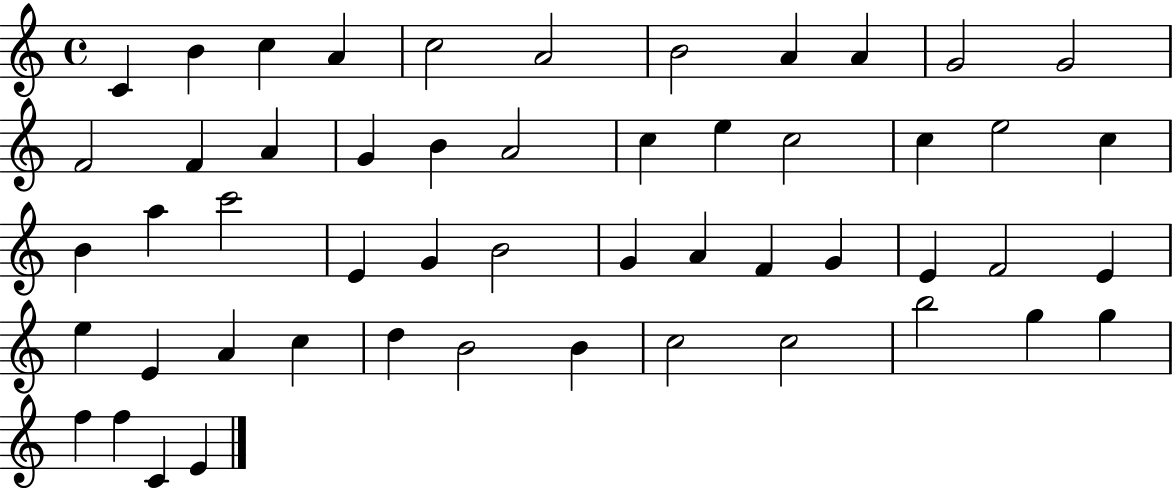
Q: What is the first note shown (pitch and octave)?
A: C4